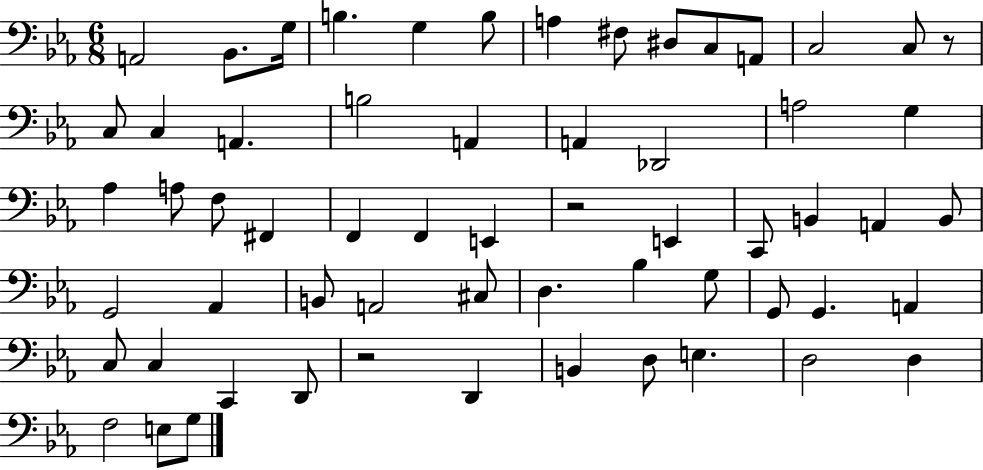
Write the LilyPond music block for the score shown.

{
  \clef bass
  \numericTimeSignature
  \time 6/8
  \key ees \major
  a,2 bes,8. g16 | b4. g4 b8 | a4 fis8 dis8 c8 a,8 | c2 c8 r8 | \break c8 c4 a,4. | b2 a,4 | a,4 des,2 | a2 g4 | \break aes4 a8 f8 fis,4 | f,4 f,4 e,4 | r2 e,4 | c,8 b,4 a,4 b,8 | \break g,2 aes,4 | b,8 a,2 cis8 | d4. bes4 g8 | g,8 g,4. a,4 | \break c8 c4 c,4 d,8 | r2 d,4 | b,4 d8 e4. | d2 d4 | \break f2 e8 g8 | \bar "|."
}